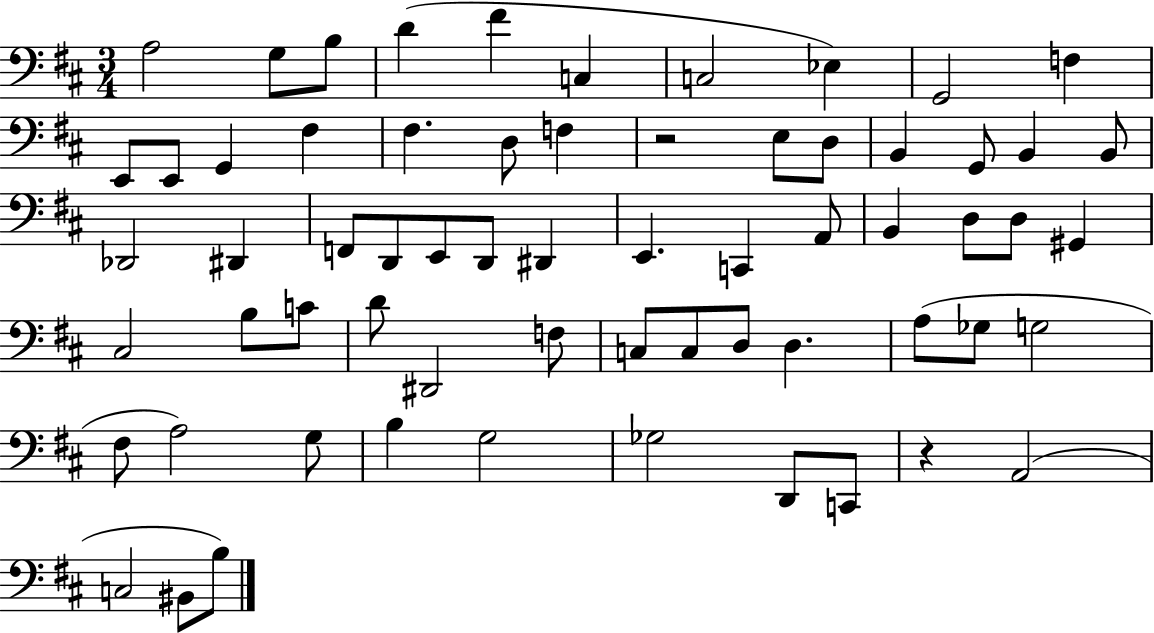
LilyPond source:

{
  \clef bass
  \numericTimeSignature
  \time 3/4
  \key d \major
  a2 g8 b8 | d'4( fis'4 c4 | c2 ees4) | g,2 f4 | \break e,8 e,8 g,4 fis4 | fis4. d8 f4 | r2 e8 d8 | b,4 g,8 b,4 b,8 | \break des,2 dis,4 | f,8 d,8 e,8 d,8 dis,4 | e,4. c,4 a,8 | b,4 d8 d8 gis,4 | \break cis2 b8 c'8 | d'8 dis,2 f8 | c8 c8 d8 d4. | a8( ges8 g2 | \break fis8 a2) g8 | b4 g2 | ges2 d,8 c,8 | r4 a,2( | \break c2 bis,8 b8) | \bar "|."
}